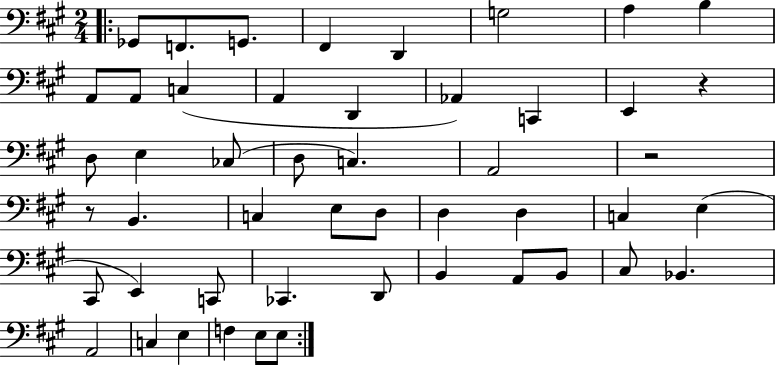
Gb2/e F2/e. G2/e. F#2/q D2/q G3/h A3/q B3/q A2/e A2/e C3/q A2/q D2/q Ab2/q C2/q E2/q R/q D3/e E3/q Cb3/e D3/e C3/q. A2/h R/h R/e B2/q. C3/q E3/e D3/e D3/q D3/q C3/q E3/q C#2/e E2/q C2/e Cb2/q. D2/e B2/q A2/e B2/e C#3/e Bb2/q. A2/h C3/q E3/q F3/q E3/e E3/e